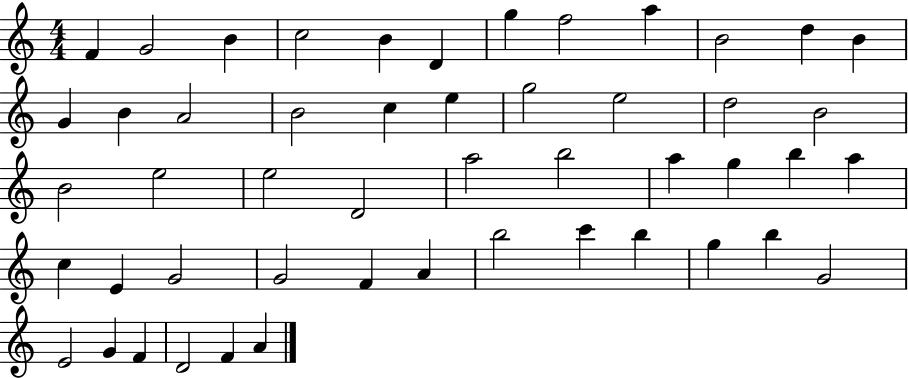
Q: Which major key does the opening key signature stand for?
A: C major